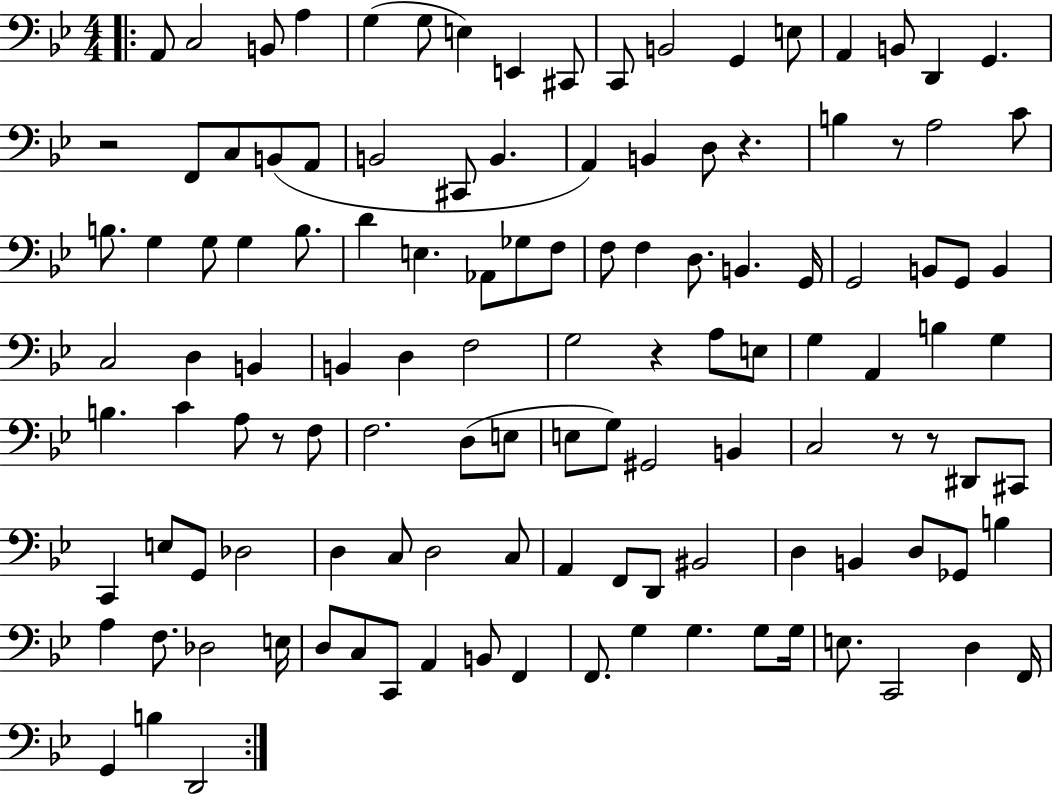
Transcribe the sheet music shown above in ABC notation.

X:1
T:
M:4/4
L:1/8
K:Bb clef=bass
|: A,, C,4 =B,, A,2 | (G,2 G, =E,2) =E,,2 ^C,, | C,, =B,,4 G,,2 =E, | A,,2 =B,, D,,2 G,,3 |
z4 F,, C, (=B,, A,, | =B,,4 ^C,, =B,,3 | A,,2) =B,,2 D, z3 | =B,2 z A,4 C |
=B,3/2 G,2 G, G,2 =B,3/2 | D2 =E,3 _A,, _G, F, | F, F,2 D,3/2 =B,,3 G,,/2 | G,,4 =B,, G,, =B,,2 |
C,4 D,2 =B,,2 | =B,,2 D,2 F,4 | G,4 z2 A, =E, | G,2 A,,2 =B,2 G,2 |
=B,3 C2 A, z F, | F,6 (D, =E, | =E, G,) ^G,,4 =B,,2 | C,4 z z ^D,, ^C,, |
C,,2 =E, G,, _D,4 | D,2 C, D,4 C, | A,,2 F,, D,, ^B,,4 | D,2 =B,,2 D, _G,, =B,2 |
A,2 F,3/2 _D,4 =E,/2 | D, C, C,, A,,2 =B,, F,,2 | F,,3/2 G,2 G,3 G, G,/2 | =E,3/2 C,,4 D,2 F,,/2 |
G,,2 =B,2 D,,4 :|